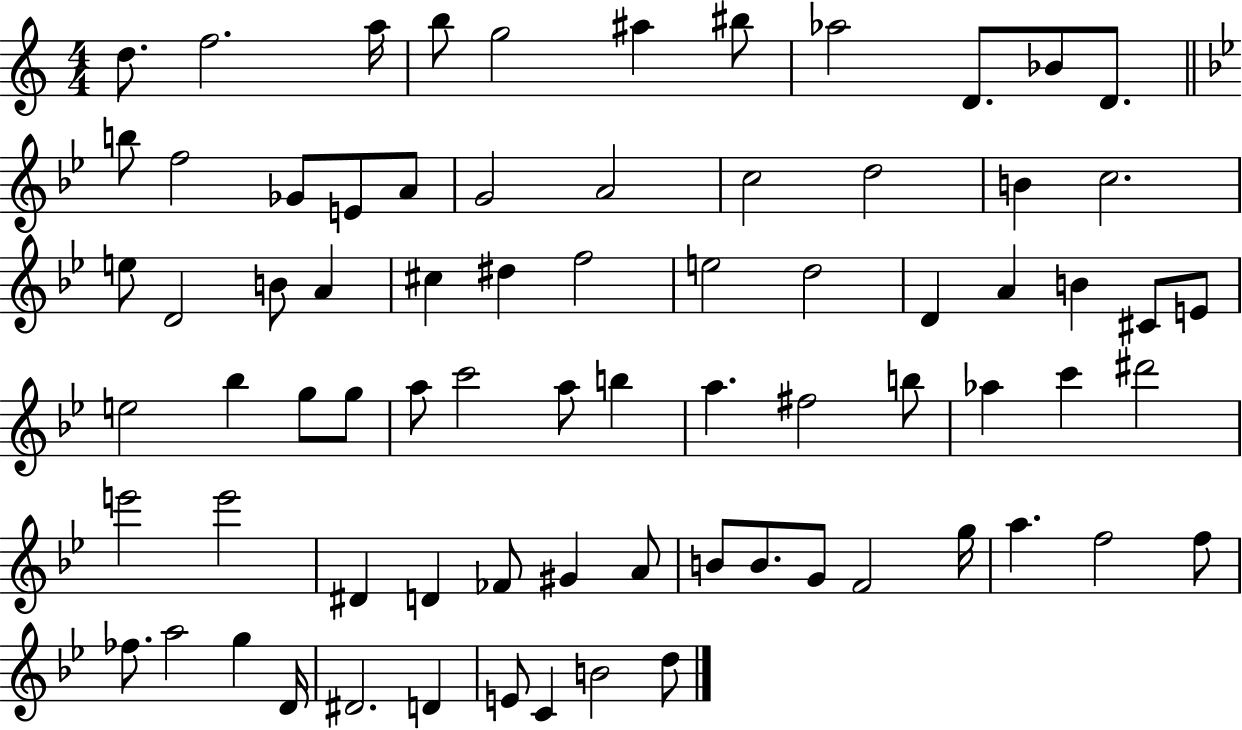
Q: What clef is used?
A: treble